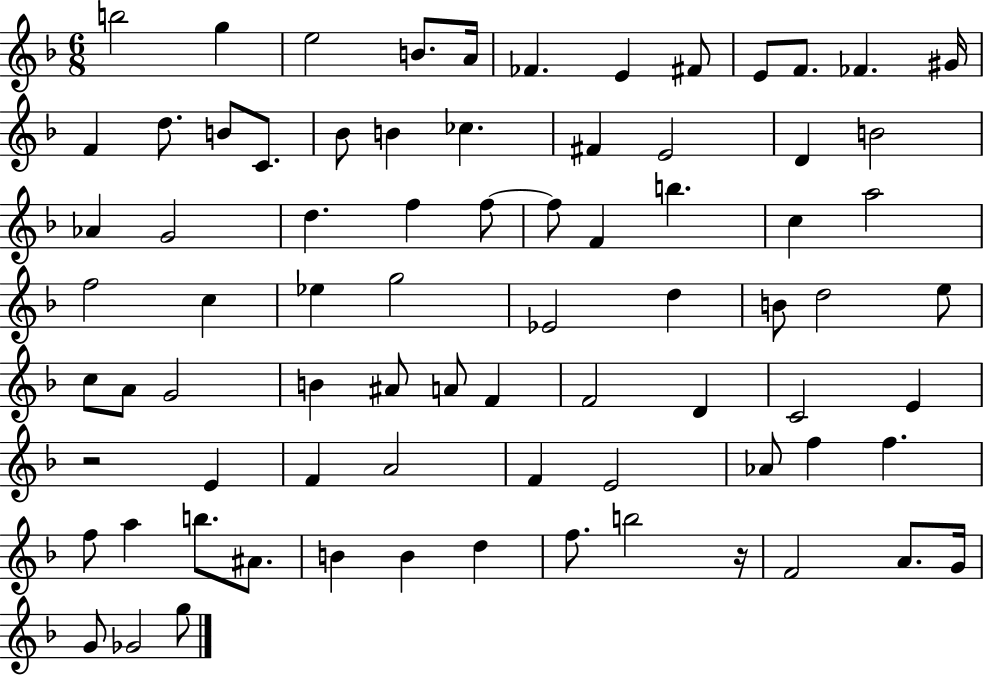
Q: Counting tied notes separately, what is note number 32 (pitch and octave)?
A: C5